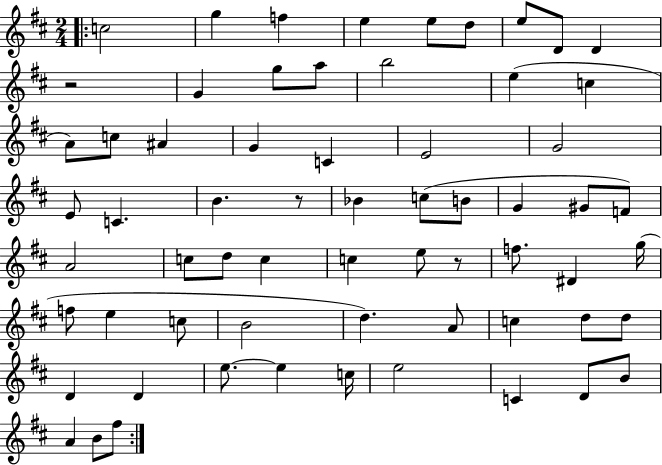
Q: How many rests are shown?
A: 3